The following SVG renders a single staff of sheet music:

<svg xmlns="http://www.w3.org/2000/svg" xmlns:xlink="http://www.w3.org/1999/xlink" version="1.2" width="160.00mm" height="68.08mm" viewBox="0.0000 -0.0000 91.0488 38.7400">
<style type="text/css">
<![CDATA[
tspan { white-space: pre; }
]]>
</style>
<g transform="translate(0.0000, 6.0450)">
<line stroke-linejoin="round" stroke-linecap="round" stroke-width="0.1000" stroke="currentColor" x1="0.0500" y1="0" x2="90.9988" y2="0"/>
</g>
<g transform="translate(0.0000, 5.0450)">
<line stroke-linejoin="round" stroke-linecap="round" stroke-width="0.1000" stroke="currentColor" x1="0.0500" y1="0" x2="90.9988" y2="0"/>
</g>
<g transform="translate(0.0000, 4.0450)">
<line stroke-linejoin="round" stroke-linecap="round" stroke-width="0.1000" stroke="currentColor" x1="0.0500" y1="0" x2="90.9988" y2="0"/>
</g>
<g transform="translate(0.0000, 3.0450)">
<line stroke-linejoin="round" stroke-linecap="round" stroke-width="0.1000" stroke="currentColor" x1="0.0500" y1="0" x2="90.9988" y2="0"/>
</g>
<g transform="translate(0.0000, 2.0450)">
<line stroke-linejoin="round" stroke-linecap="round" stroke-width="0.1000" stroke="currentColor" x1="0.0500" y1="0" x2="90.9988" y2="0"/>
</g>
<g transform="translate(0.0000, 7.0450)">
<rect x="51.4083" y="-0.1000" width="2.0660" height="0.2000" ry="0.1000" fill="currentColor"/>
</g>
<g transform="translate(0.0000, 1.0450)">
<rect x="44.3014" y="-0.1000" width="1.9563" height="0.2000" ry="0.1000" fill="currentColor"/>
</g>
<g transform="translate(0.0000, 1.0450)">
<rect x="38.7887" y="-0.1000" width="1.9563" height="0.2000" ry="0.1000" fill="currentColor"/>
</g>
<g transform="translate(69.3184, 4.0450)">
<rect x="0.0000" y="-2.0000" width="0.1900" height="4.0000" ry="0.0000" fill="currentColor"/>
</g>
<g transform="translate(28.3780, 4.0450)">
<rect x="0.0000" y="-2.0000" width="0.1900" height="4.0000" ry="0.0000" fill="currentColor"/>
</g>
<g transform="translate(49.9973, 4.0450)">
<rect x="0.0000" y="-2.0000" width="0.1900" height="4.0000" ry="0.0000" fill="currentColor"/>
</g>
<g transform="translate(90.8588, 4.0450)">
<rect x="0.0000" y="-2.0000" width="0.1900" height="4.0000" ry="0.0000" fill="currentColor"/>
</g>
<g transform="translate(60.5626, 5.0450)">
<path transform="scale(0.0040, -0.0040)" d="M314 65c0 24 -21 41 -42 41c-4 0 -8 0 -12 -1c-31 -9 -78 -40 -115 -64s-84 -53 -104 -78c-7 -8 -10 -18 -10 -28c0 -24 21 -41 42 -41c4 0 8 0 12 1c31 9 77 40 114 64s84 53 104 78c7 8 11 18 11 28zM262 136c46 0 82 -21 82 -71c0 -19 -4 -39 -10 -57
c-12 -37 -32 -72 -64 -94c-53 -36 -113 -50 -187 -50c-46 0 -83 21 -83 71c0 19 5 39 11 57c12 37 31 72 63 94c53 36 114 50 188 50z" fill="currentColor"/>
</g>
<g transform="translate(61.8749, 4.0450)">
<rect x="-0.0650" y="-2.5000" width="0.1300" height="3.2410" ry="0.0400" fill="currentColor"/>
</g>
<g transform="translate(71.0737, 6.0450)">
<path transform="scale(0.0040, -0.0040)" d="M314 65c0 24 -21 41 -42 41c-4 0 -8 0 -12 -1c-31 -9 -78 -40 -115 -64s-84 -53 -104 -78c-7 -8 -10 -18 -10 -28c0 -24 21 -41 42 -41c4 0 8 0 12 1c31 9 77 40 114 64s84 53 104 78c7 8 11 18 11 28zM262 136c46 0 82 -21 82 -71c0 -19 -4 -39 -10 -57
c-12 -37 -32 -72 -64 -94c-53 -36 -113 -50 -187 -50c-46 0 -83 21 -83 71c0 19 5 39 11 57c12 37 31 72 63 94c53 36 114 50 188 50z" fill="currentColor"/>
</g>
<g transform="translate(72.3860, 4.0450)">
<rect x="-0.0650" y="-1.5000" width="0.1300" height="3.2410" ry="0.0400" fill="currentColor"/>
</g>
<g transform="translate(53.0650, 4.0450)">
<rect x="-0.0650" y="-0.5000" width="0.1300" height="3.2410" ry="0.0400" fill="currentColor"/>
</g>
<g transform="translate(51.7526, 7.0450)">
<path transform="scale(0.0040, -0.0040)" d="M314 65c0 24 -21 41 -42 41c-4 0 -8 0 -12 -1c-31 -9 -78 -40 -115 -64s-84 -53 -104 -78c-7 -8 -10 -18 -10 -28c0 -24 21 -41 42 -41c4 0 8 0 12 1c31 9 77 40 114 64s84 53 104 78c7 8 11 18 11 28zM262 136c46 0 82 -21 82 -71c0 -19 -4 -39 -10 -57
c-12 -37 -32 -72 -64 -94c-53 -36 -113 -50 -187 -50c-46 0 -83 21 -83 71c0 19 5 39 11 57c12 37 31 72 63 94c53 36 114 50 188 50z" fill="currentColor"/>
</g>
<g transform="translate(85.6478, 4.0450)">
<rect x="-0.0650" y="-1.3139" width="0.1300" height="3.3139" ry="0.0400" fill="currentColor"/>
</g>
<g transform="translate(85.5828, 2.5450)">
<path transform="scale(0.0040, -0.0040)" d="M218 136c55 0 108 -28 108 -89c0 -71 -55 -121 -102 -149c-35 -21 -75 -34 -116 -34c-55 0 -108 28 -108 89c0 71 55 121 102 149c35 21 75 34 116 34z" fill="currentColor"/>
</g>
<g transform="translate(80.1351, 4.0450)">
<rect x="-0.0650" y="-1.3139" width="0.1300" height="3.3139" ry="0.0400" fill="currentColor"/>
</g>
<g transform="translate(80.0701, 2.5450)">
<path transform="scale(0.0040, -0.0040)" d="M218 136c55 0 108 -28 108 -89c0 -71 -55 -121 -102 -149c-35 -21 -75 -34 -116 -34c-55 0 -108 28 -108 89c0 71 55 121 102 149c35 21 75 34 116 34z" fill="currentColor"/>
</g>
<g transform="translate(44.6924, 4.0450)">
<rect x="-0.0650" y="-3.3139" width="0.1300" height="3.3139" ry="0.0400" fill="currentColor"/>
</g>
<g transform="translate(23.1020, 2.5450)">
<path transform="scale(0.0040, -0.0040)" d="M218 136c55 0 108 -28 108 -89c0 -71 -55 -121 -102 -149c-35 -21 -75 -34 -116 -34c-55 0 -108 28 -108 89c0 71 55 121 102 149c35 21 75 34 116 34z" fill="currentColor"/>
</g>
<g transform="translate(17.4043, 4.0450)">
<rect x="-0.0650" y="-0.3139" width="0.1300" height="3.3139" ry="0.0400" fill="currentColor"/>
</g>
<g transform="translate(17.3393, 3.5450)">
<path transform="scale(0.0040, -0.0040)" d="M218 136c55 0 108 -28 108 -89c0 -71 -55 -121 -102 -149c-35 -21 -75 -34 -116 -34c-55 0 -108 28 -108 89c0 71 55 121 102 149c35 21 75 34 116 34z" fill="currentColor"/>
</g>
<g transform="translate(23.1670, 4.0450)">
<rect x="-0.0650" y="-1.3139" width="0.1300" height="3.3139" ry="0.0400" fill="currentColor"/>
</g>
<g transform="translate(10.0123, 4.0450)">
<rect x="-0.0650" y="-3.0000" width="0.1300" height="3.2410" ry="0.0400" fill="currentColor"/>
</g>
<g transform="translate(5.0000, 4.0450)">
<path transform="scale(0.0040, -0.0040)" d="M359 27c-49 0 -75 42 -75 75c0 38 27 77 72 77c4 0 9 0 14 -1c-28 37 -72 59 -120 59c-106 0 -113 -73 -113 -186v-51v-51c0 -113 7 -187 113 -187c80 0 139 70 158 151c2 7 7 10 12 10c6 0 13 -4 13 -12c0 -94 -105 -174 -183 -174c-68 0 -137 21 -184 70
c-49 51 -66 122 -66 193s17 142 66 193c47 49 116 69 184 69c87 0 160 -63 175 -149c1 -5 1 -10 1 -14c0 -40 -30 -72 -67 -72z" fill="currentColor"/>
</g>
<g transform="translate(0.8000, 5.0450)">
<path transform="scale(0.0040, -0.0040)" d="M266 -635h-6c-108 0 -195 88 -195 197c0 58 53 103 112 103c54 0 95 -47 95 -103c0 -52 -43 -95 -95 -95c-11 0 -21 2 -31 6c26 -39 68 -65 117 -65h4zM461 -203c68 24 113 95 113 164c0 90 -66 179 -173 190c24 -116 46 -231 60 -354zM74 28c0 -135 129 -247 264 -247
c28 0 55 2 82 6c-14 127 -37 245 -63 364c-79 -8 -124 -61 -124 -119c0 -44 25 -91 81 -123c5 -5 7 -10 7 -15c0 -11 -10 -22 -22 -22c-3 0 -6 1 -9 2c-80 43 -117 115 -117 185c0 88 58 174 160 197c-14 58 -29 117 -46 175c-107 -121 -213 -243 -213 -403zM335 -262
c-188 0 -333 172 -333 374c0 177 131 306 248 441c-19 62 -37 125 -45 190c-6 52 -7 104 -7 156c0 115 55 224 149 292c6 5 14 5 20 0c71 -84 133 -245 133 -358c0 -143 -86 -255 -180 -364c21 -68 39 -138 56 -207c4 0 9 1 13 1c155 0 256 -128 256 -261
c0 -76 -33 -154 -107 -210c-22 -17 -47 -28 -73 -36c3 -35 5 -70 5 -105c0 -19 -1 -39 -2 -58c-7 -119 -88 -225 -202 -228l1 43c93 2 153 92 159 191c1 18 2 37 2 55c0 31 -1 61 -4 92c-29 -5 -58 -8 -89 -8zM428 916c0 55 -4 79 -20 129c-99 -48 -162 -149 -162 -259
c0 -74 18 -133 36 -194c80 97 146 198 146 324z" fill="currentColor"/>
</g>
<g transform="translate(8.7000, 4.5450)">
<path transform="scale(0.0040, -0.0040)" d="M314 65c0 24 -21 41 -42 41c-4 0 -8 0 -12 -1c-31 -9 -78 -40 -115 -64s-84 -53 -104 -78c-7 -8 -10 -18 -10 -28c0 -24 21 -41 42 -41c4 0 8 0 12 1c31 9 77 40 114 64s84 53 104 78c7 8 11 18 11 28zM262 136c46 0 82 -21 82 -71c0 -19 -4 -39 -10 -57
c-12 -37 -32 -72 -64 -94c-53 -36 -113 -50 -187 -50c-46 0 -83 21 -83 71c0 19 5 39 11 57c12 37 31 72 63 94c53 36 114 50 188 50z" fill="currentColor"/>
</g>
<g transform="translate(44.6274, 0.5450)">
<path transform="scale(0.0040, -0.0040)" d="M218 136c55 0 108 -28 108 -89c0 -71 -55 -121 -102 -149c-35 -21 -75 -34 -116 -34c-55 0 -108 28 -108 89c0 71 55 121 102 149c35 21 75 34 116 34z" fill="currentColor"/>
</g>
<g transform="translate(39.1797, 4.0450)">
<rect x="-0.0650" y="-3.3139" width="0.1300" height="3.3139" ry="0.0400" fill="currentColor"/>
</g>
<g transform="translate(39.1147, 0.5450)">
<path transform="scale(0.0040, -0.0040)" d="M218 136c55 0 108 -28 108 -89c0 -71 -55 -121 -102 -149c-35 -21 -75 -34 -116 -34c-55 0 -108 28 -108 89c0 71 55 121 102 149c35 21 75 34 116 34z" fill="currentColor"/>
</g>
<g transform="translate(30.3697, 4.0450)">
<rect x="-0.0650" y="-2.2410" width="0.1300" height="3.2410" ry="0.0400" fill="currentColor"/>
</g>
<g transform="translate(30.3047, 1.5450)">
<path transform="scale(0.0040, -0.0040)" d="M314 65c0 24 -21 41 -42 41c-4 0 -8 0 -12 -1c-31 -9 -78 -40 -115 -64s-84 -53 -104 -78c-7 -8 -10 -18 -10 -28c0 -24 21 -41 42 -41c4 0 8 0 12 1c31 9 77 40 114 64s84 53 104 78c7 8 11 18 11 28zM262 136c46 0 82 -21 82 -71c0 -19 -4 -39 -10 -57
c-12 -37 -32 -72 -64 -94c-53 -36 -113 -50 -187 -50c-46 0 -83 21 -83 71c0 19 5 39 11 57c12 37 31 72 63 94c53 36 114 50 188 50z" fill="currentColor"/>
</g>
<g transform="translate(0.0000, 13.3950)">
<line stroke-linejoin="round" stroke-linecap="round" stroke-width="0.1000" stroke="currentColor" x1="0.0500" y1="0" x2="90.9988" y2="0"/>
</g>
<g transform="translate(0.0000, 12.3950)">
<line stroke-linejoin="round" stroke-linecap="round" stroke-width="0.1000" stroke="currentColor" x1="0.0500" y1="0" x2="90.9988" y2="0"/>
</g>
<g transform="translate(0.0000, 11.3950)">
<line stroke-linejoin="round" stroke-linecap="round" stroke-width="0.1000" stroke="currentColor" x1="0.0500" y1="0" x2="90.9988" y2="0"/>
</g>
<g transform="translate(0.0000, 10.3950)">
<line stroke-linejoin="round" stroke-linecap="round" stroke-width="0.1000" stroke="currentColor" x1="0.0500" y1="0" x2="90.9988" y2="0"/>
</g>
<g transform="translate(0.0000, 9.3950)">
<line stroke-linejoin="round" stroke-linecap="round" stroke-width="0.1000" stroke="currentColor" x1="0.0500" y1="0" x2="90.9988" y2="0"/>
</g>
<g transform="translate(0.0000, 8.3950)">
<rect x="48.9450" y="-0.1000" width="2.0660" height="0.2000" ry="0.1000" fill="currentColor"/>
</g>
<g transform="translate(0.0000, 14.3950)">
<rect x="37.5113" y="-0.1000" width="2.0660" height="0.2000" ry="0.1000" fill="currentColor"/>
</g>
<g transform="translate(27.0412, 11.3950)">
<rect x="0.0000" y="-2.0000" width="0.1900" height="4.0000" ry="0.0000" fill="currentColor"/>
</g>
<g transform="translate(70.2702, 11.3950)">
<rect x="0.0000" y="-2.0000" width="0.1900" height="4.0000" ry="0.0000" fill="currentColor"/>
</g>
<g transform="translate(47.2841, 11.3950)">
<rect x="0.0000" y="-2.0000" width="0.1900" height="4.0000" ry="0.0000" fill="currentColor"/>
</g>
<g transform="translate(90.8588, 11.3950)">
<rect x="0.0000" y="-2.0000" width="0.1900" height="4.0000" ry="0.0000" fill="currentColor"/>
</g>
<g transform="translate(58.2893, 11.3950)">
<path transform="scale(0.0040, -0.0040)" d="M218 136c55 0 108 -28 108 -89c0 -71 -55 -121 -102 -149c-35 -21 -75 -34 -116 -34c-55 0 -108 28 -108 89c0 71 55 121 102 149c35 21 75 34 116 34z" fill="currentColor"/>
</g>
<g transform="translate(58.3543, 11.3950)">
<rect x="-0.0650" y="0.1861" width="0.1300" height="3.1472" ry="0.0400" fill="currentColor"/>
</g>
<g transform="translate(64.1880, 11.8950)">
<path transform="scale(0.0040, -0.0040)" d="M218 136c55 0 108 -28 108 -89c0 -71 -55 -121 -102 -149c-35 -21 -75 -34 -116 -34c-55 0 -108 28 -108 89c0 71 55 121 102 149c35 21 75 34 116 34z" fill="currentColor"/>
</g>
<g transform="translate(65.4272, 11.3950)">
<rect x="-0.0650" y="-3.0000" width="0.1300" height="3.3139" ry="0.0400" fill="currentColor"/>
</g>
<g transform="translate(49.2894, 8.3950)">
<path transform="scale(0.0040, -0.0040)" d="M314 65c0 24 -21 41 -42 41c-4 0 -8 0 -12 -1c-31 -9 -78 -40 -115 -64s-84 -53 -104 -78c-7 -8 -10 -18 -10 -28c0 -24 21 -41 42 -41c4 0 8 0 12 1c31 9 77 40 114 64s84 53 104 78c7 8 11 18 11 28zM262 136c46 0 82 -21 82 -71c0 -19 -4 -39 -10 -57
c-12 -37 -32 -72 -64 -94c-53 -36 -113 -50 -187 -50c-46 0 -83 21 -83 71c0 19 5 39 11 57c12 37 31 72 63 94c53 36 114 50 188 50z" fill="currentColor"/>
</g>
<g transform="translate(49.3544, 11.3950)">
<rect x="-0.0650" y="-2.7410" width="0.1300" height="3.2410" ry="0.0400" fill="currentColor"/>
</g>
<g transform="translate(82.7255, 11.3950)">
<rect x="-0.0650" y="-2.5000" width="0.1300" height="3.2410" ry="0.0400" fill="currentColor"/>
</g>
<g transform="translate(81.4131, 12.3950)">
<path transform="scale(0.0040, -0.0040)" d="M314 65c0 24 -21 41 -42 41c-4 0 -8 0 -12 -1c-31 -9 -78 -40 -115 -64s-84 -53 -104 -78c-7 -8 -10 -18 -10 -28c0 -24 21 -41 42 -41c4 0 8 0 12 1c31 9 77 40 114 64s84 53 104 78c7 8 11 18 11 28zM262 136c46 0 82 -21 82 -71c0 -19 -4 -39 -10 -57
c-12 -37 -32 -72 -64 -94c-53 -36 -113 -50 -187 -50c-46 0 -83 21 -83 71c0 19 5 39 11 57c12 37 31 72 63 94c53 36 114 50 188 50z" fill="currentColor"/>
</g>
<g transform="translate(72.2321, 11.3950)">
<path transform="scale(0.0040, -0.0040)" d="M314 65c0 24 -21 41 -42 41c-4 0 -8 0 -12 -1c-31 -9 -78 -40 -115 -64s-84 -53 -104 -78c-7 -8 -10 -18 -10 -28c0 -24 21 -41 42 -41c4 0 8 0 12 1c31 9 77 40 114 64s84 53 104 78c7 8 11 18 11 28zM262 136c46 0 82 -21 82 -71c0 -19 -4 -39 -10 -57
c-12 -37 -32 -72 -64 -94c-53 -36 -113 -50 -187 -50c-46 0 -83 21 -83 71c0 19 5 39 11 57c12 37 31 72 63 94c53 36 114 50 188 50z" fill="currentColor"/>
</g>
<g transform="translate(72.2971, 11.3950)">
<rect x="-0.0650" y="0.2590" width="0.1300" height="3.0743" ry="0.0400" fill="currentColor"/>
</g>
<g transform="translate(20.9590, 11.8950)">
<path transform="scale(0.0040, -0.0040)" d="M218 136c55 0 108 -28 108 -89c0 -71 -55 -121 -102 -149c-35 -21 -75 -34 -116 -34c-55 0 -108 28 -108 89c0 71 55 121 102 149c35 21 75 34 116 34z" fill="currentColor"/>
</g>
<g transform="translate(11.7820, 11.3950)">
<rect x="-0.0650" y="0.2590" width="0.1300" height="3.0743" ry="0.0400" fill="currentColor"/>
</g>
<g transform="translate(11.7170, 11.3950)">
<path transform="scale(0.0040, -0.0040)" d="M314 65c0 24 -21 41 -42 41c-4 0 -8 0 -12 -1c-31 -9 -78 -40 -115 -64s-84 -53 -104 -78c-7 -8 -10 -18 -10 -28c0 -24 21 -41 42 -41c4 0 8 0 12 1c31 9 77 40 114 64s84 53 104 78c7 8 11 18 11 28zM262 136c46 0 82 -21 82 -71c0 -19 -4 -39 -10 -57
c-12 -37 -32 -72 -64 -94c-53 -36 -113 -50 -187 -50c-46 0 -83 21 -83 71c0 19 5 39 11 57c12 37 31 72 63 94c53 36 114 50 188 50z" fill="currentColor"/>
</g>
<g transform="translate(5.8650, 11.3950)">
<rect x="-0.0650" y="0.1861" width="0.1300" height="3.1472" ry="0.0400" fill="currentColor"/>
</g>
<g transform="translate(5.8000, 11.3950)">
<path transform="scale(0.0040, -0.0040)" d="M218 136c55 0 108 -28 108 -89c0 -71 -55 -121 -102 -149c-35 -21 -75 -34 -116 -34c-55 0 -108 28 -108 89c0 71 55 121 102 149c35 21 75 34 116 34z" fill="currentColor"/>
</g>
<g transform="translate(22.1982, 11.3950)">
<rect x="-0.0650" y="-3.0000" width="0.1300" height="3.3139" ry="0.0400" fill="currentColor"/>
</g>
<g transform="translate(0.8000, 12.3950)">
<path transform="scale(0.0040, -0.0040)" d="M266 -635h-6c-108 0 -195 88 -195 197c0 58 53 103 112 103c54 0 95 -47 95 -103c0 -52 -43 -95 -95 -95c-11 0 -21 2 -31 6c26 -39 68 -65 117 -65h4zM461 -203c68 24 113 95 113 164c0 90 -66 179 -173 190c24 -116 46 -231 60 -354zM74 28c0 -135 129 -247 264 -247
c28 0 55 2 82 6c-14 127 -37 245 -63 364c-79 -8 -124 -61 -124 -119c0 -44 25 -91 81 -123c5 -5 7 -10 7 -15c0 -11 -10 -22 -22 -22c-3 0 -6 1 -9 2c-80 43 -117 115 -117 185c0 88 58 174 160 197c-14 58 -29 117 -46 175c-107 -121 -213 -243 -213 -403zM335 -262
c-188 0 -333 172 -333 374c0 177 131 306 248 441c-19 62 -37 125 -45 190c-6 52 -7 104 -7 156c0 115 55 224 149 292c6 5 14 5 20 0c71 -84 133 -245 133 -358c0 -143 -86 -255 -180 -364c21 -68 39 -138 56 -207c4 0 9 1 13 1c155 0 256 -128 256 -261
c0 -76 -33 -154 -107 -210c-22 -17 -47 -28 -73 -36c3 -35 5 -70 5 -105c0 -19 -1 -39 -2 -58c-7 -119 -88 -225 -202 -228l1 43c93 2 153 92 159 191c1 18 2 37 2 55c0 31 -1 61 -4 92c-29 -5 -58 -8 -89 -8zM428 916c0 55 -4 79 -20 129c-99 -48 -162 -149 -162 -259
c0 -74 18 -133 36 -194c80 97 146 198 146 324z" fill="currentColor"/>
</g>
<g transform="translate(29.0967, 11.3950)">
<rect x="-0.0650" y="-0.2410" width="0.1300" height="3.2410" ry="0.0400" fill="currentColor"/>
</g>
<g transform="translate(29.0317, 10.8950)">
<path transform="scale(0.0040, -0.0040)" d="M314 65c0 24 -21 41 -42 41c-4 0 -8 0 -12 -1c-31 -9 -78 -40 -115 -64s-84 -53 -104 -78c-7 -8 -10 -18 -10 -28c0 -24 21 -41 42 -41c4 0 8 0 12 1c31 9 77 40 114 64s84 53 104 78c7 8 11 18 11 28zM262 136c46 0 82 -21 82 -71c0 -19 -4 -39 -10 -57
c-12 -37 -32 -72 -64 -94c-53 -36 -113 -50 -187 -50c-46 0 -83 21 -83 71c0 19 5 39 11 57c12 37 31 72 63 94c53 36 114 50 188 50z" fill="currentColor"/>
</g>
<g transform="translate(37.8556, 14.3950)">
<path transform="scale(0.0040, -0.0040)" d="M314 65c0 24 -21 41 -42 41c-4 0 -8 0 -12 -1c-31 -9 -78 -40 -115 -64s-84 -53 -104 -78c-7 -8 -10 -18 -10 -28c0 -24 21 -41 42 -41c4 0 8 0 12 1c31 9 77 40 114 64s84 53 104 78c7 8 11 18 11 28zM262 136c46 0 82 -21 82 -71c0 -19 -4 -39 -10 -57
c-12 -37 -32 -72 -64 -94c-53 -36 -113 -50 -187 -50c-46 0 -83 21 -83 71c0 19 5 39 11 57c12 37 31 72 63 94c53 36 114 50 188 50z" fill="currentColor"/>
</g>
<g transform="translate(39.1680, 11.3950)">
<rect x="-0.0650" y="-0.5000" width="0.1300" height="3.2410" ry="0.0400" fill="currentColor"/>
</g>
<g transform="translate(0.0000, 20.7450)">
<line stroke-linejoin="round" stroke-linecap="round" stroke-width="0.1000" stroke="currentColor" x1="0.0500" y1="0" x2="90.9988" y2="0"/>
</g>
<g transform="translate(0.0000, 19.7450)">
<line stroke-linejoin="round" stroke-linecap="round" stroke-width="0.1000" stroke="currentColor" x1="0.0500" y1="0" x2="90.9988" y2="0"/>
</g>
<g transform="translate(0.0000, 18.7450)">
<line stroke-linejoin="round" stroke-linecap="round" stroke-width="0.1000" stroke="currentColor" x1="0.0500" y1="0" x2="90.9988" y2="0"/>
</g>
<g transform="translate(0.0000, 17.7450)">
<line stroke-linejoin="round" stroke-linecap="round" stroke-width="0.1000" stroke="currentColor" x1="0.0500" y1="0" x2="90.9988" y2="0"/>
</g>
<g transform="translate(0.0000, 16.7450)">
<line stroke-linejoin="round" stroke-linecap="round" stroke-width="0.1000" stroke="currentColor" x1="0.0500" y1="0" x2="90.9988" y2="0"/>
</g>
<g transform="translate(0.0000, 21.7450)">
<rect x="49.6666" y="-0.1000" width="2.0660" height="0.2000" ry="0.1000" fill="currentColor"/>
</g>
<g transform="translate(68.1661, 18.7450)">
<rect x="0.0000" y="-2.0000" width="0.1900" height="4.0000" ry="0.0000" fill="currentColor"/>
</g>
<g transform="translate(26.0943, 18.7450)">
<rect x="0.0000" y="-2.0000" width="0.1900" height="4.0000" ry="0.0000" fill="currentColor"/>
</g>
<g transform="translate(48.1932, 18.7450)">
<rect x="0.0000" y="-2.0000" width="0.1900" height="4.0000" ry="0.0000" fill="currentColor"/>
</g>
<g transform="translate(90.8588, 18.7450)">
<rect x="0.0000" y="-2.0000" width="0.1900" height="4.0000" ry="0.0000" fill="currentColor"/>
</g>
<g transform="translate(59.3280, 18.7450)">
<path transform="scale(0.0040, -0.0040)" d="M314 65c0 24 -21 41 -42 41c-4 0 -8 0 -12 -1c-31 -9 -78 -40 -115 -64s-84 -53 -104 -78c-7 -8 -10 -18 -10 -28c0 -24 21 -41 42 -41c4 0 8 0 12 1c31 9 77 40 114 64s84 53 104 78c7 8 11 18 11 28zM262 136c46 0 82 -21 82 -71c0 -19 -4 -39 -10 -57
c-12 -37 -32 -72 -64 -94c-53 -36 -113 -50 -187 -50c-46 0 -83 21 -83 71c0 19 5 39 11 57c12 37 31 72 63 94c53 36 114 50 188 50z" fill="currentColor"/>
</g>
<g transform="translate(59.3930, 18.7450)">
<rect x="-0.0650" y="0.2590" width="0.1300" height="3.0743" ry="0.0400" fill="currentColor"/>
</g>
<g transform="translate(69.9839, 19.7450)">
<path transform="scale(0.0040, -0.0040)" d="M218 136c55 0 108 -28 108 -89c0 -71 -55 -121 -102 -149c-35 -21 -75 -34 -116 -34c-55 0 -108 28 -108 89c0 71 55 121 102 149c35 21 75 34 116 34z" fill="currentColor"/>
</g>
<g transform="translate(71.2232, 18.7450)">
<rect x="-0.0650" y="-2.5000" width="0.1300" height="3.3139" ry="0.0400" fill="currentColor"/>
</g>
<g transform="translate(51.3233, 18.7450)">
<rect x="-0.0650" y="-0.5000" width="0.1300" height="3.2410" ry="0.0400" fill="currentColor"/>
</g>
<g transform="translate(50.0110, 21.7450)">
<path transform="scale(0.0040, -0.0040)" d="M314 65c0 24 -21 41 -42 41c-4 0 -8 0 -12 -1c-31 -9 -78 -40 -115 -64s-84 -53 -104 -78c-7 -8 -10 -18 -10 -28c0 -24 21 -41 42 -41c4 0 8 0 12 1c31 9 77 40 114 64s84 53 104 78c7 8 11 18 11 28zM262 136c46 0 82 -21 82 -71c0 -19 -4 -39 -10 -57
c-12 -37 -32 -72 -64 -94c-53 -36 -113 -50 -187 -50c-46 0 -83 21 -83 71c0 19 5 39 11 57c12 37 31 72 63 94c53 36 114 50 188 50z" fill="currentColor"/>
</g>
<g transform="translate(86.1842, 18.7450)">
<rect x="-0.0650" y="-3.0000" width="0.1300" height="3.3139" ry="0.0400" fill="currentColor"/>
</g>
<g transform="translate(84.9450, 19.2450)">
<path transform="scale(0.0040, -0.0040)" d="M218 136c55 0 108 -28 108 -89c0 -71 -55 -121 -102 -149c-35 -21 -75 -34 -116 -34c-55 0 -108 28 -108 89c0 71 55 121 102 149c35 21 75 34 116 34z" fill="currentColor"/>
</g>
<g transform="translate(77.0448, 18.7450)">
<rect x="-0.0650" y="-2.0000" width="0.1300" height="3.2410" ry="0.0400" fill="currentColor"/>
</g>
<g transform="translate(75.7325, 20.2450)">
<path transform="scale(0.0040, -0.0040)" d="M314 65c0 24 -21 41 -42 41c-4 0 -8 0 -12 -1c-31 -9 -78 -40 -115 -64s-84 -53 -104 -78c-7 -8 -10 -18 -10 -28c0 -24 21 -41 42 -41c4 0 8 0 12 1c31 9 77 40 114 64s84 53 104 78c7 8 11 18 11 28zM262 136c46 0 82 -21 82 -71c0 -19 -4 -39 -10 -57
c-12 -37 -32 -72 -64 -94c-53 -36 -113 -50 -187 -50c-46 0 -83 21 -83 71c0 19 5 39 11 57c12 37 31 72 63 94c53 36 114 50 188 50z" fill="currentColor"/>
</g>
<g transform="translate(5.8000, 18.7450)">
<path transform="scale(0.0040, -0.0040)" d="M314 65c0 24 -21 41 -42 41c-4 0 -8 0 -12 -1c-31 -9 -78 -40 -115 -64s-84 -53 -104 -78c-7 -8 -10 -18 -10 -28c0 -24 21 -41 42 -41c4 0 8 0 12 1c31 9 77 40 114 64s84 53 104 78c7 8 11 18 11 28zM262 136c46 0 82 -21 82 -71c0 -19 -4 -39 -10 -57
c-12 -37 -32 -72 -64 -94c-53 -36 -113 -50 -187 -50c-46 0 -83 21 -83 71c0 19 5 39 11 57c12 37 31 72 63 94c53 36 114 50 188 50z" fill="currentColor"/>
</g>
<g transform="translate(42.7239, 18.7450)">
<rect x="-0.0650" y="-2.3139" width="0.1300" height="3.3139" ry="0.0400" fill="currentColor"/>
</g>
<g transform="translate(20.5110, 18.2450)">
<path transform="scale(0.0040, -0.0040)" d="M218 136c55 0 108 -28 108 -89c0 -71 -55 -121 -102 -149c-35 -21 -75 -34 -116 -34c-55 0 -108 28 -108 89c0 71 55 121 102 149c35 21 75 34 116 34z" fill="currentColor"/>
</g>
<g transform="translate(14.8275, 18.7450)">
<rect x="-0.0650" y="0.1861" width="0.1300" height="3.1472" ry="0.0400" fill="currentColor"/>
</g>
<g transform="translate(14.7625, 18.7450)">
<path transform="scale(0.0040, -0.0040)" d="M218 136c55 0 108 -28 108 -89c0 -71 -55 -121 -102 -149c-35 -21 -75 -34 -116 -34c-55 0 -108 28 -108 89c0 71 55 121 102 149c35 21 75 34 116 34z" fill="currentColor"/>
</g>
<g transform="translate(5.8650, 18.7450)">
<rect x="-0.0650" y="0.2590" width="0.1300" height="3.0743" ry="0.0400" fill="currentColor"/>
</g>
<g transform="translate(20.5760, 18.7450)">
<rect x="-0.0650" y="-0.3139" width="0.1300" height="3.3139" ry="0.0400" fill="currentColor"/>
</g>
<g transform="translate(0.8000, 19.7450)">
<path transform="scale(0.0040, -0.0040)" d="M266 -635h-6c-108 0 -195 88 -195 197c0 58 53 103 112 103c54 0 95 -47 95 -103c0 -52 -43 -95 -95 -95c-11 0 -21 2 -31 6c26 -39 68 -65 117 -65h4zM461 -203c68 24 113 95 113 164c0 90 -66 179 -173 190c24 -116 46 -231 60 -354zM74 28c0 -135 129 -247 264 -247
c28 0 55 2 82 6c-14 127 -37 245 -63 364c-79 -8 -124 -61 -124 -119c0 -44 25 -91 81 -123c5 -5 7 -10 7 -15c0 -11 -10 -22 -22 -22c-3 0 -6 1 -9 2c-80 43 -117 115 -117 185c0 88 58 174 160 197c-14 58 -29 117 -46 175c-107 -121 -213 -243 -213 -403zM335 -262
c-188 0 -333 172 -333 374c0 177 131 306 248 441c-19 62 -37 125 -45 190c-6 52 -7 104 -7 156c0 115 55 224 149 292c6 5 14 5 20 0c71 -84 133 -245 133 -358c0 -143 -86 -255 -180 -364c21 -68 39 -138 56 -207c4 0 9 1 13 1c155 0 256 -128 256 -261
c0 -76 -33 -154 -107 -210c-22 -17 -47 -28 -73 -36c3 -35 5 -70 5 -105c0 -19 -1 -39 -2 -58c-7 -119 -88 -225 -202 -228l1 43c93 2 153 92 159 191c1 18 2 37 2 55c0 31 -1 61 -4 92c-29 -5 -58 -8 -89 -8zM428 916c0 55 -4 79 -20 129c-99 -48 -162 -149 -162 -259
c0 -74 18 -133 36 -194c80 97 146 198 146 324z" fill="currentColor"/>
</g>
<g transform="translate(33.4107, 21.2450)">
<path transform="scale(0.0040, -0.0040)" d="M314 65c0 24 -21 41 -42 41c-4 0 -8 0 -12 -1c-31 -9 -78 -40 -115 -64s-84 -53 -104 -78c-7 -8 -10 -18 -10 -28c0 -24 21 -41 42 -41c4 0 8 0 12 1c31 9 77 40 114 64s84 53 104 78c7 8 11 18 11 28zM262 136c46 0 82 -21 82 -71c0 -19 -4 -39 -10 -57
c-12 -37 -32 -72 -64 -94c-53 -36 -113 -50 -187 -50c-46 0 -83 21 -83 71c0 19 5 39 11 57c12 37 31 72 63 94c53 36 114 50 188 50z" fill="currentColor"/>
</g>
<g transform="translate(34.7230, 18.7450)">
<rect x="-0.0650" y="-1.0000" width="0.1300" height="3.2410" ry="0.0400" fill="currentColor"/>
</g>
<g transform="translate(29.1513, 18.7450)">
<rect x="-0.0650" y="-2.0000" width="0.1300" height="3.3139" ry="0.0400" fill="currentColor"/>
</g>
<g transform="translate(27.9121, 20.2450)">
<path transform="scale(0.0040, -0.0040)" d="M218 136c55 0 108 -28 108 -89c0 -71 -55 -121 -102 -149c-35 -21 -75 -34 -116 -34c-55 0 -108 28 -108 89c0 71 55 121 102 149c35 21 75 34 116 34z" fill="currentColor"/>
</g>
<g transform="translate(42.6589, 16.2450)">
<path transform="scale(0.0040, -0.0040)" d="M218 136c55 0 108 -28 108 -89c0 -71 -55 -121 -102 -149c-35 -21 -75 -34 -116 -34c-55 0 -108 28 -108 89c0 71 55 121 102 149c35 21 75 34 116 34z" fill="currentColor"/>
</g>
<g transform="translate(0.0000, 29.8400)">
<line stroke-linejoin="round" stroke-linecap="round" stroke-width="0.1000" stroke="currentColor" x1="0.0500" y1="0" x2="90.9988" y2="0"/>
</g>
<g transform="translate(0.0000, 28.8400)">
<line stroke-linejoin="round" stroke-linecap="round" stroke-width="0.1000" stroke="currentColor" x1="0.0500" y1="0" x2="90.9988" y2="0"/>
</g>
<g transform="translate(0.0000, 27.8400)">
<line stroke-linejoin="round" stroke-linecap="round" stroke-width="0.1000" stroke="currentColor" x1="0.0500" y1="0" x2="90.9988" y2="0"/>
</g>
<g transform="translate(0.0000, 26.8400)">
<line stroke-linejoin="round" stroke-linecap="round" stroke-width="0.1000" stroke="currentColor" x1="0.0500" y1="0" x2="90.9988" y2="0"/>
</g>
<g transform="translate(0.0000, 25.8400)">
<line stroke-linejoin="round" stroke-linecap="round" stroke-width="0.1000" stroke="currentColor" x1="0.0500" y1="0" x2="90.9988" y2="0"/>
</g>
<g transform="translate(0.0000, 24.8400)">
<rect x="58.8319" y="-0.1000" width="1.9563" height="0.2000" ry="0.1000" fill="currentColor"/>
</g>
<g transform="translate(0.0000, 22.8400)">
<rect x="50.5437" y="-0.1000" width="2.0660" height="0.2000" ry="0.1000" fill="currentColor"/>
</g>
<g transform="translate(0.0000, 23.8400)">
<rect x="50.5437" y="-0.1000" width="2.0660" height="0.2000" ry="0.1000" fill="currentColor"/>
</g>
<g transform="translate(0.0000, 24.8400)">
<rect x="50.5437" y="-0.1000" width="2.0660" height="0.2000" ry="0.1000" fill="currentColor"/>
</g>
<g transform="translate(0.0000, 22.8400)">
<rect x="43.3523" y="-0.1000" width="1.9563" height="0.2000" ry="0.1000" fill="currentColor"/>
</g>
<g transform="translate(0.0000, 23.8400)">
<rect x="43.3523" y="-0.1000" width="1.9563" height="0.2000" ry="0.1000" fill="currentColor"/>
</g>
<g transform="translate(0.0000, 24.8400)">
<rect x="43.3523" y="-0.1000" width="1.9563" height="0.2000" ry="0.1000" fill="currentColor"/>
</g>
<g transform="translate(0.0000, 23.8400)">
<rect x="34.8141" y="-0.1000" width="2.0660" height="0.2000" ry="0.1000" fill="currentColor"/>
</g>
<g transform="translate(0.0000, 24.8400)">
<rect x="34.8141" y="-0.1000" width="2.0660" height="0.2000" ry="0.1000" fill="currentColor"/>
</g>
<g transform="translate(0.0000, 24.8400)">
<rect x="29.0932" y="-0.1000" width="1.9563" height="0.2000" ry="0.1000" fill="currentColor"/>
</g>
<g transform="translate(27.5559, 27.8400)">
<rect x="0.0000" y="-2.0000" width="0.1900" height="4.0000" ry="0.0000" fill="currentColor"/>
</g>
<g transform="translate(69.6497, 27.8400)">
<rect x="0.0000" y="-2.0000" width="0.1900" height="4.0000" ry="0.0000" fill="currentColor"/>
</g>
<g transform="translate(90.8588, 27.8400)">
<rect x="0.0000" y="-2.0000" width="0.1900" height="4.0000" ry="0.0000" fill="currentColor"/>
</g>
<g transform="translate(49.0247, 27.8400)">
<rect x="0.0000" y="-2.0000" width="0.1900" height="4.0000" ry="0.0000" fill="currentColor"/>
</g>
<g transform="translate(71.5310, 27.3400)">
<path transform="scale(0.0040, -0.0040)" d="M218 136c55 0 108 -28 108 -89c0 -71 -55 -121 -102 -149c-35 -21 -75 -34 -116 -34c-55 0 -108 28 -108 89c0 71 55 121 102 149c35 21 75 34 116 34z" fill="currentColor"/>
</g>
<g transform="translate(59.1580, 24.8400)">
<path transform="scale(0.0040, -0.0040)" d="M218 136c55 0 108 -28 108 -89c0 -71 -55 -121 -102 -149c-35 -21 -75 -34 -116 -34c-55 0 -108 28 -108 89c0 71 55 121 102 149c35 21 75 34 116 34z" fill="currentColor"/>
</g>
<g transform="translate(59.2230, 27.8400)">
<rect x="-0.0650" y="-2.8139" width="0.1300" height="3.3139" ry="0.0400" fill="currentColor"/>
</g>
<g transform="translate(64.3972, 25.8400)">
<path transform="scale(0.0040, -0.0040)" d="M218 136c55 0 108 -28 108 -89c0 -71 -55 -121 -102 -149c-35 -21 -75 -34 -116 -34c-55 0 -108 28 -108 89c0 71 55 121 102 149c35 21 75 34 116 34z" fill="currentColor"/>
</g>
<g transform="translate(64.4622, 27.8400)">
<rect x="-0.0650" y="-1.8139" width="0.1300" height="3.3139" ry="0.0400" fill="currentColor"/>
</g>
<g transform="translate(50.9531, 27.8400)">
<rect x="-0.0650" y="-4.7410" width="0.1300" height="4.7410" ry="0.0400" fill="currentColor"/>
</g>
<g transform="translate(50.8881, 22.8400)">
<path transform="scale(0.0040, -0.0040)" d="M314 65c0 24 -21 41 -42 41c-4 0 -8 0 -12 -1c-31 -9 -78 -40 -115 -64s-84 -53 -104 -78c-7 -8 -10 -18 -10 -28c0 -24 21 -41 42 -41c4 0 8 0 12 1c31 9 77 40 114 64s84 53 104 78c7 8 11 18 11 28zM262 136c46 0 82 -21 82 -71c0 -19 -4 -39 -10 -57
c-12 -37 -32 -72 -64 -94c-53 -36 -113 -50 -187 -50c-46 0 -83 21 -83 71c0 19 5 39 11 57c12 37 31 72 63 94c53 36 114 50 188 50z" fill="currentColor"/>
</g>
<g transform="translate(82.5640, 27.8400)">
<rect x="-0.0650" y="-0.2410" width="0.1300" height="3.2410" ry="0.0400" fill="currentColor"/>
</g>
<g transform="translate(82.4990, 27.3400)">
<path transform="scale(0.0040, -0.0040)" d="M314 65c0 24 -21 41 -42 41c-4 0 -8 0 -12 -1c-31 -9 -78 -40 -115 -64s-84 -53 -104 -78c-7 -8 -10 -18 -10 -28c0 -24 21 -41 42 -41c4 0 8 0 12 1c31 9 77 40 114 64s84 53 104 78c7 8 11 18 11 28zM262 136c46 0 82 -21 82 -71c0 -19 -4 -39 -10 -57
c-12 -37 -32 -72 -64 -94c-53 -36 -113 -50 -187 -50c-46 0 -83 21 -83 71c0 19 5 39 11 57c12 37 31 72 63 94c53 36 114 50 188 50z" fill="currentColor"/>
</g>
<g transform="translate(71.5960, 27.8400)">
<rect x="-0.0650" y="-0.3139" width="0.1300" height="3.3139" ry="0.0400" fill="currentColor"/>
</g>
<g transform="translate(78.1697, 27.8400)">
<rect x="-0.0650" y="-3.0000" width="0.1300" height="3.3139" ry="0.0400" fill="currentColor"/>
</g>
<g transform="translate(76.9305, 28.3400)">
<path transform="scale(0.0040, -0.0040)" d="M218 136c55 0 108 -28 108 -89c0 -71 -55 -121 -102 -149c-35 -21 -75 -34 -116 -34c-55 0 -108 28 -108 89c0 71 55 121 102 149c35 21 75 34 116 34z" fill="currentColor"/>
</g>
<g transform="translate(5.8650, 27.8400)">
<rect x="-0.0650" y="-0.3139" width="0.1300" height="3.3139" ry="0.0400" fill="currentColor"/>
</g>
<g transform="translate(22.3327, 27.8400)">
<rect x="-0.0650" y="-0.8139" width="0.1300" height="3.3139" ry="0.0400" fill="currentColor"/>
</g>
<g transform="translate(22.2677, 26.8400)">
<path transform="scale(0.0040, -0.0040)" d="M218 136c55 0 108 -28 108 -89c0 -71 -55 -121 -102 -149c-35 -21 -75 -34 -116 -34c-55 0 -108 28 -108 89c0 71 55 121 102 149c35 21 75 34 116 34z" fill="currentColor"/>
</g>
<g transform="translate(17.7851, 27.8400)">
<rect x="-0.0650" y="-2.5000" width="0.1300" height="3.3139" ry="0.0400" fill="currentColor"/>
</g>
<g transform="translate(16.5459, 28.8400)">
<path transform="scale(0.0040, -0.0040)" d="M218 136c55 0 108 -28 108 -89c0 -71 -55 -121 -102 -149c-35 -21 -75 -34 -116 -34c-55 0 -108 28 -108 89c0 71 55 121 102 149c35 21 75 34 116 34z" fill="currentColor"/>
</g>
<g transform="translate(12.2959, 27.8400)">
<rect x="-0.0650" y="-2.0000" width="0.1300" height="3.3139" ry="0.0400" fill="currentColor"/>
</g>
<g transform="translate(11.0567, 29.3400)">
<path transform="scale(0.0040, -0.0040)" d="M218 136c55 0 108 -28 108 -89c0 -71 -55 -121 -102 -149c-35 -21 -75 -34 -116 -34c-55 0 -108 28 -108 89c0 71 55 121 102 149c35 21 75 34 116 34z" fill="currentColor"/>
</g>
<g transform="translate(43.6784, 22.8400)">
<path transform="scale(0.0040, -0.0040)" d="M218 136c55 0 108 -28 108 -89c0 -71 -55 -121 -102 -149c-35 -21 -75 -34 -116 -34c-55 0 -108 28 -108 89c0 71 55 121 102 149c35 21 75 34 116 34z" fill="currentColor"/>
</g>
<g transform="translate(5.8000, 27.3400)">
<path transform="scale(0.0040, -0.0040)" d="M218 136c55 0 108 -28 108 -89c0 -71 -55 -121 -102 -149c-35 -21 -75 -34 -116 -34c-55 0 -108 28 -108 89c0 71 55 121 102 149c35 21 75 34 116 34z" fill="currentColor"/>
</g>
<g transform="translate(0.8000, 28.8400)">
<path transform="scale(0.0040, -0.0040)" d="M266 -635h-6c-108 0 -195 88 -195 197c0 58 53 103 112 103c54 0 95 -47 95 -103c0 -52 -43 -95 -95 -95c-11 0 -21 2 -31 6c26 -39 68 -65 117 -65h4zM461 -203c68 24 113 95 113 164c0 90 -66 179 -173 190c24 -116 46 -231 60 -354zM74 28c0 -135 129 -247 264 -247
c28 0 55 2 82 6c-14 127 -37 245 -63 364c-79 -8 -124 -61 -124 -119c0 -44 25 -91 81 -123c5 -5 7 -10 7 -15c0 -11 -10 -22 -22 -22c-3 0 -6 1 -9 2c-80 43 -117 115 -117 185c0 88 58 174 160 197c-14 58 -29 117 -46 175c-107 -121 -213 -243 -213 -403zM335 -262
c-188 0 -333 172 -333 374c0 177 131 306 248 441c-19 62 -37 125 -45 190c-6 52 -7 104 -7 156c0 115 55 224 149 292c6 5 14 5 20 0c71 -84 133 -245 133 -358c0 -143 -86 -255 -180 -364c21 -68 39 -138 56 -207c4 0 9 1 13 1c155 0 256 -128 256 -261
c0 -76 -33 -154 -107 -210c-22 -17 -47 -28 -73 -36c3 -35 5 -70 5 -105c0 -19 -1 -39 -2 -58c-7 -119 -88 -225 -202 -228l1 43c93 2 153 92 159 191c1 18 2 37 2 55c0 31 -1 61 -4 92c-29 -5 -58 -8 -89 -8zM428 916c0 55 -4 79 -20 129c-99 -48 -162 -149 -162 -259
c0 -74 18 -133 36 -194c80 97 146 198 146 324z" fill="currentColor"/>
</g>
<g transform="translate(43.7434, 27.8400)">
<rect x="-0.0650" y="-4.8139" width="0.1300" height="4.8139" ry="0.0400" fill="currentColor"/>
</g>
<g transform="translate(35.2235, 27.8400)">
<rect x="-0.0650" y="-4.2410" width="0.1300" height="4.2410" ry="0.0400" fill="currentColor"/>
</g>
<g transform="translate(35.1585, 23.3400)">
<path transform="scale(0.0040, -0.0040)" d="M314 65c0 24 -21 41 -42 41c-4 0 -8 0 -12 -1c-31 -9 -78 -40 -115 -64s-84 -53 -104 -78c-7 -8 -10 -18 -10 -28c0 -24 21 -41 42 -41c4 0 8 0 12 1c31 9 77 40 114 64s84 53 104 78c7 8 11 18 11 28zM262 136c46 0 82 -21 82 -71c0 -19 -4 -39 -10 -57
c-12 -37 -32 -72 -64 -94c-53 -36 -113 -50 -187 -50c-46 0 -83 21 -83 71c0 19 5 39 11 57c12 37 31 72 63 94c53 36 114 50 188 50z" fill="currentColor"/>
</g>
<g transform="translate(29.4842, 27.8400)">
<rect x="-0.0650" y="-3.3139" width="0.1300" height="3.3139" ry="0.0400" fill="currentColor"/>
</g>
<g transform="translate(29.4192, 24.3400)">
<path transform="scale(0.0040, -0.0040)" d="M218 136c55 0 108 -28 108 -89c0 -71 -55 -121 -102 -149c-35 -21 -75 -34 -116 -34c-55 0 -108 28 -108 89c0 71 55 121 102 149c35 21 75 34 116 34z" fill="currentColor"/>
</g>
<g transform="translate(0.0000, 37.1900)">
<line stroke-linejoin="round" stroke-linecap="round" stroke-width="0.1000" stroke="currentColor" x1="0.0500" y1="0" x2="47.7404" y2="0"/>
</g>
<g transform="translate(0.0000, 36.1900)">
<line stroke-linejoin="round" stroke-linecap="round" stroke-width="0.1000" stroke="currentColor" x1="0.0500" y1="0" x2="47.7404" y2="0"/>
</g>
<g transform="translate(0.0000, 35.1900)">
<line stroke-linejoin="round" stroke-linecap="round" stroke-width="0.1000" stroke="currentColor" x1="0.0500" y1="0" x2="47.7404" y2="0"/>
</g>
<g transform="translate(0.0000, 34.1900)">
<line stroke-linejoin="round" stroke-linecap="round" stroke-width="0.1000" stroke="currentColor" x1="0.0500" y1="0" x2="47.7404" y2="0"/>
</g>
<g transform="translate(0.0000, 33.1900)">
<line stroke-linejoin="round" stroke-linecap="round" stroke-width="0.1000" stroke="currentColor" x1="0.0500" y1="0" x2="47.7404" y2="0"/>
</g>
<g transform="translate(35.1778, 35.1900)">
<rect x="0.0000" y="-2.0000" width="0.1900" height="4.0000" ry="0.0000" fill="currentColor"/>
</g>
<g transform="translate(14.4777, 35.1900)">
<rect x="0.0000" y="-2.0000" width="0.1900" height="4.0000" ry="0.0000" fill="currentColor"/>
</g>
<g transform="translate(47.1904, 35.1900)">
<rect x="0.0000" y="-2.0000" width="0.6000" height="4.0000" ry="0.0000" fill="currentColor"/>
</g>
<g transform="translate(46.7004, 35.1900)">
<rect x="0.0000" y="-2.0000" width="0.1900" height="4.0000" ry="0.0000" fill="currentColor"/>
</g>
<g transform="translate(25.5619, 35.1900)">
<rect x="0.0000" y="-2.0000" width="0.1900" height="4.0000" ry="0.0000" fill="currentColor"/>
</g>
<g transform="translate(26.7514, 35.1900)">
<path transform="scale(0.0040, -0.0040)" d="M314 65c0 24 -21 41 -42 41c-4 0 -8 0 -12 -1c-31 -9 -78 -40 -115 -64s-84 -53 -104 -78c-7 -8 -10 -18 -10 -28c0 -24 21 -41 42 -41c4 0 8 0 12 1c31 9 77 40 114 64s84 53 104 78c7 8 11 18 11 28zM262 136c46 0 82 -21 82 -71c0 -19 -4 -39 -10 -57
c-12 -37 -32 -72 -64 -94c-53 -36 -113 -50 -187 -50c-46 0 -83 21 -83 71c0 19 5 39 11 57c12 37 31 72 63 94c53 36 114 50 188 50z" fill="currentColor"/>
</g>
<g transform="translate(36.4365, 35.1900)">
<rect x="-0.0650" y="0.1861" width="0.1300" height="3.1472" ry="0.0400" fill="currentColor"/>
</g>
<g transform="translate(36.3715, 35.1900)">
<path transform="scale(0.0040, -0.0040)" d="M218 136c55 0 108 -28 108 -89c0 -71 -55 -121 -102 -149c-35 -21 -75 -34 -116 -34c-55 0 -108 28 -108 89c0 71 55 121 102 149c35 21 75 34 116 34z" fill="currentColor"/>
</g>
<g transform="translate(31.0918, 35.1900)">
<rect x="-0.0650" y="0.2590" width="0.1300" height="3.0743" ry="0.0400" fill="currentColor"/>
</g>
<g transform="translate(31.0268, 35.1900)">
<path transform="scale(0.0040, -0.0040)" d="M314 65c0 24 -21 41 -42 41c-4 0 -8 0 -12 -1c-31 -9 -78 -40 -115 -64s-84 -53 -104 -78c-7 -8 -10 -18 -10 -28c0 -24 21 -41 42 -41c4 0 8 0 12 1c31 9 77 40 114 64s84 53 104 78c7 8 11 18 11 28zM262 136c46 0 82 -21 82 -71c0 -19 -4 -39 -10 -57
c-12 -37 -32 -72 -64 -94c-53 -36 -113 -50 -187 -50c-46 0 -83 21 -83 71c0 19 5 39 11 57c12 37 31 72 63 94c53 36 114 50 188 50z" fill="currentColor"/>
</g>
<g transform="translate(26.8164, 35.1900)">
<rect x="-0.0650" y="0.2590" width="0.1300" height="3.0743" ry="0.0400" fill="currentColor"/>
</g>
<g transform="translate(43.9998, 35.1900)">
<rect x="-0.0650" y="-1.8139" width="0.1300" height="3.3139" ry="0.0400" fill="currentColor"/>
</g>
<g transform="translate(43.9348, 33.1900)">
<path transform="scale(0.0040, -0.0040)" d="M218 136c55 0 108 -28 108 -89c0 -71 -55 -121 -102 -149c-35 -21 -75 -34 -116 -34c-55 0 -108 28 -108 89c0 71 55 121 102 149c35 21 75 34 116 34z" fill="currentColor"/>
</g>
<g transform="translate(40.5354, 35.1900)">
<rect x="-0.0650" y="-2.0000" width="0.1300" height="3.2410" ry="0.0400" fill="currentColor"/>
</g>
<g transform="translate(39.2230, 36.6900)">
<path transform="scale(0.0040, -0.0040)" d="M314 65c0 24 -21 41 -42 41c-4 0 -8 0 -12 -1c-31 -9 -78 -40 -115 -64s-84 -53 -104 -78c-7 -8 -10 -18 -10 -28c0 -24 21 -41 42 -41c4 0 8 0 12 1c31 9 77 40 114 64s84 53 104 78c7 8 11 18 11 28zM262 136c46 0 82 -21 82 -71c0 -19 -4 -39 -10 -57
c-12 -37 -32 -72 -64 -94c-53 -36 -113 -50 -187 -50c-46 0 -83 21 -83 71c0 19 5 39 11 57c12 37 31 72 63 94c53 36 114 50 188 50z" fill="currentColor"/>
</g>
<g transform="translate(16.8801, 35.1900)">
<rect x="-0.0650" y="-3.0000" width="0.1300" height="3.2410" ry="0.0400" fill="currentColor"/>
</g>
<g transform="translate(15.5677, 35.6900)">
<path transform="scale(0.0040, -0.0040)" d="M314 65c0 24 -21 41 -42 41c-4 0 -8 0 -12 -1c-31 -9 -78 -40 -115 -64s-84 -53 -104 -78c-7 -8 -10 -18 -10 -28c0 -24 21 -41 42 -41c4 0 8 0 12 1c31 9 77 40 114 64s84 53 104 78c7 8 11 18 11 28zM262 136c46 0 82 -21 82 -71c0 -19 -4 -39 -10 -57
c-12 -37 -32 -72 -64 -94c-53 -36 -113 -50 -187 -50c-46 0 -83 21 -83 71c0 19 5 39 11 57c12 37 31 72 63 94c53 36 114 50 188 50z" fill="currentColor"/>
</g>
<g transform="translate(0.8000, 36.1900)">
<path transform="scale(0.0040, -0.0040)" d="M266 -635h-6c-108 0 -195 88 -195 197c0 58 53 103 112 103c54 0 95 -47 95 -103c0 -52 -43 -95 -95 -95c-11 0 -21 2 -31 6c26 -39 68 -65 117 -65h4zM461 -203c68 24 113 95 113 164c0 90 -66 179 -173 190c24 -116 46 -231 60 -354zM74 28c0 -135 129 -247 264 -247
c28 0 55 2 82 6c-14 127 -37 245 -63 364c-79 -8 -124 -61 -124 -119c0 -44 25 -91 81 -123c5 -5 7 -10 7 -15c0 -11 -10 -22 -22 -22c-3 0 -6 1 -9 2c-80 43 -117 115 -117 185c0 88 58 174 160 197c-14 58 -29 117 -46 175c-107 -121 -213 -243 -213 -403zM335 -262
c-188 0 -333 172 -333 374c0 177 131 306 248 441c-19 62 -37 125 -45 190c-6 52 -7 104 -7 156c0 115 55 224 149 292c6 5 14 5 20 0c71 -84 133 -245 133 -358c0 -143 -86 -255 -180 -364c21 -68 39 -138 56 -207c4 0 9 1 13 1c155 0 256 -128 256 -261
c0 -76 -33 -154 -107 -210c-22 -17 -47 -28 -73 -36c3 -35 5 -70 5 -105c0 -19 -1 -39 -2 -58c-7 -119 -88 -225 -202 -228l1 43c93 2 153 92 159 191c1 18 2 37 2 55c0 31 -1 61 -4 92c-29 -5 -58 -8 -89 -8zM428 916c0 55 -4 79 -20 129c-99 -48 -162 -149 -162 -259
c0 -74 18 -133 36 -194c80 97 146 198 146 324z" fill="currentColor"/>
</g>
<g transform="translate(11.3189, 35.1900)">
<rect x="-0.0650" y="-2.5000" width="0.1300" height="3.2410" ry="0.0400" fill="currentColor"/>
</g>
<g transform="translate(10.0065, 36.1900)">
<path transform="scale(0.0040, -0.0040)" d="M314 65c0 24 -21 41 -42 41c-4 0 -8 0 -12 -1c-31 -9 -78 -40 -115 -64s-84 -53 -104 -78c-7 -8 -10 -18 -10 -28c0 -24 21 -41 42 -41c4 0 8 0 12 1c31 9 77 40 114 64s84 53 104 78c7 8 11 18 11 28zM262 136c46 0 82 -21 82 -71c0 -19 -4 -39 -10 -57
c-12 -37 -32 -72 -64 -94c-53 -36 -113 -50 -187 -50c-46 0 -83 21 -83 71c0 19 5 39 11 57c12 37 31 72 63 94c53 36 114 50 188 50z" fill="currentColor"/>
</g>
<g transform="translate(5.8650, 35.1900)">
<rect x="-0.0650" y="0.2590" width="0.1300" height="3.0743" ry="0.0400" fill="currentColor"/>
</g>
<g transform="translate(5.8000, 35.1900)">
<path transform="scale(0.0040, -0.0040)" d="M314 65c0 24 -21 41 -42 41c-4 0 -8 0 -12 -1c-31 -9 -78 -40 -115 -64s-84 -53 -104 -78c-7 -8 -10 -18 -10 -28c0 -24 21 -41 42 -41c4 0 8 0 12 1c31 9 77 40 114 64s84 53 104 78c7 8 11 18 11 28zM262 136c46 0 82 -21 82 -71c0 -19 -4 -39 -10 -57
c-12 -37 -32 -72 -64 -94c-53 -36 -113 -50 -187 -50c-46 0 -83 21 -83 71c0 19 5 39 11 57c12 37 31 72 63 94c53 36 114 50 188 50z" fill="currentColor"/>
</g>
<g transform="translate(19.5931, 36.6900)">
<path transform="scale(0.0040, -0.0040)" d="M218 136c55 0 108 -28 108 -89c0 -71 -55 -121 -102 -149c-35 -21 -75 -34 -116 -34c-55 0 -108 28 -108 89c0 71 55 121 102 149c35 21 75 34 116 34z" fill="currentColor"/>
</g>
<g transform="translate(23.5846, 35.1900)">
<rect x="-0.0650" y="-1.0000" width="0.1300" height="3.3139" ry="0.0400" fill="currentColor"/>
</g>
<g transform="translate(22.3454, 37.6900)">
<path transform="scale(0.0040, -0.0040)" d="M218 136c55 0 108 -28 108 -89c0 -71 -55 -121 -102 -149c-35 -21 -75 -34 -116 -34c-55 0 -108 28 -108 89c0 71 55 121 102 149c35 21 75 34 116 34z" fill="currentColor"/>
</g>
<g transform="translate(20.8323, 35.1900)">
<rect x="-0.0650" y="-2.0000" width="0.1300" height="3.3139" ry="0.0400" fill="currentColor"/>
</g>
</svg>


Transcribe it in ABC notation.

X:1
T:
M:C
L:1/8
K:C
A4 c2 e2 | g4 b2 b2 | C4 G4 | E4 e2 e2 |
B2 B4 A2 | c4 C4 | a4 B2 A2 | B4 G4 |
B4 B2 c2 | F2 D4 g2 | C4 B4 | G2 F4 A2 |
c2 F2 G2 d2 | b2 d'4 e'2 | e'4 a2 f2 | c2 A2 c4 |
B4 G4 | A4 F2 D2 | B4 B4 | B2 F4 f2 |]